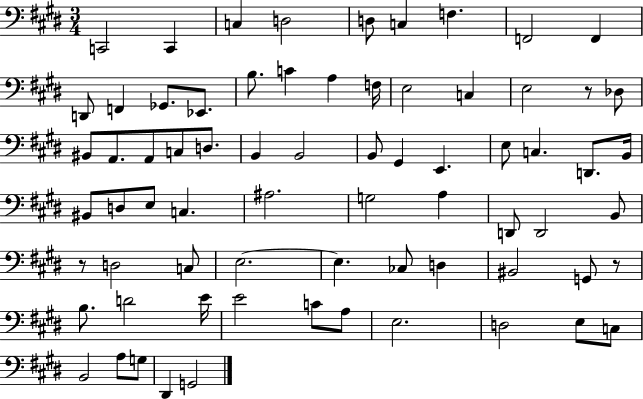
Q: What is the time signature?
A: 3/4